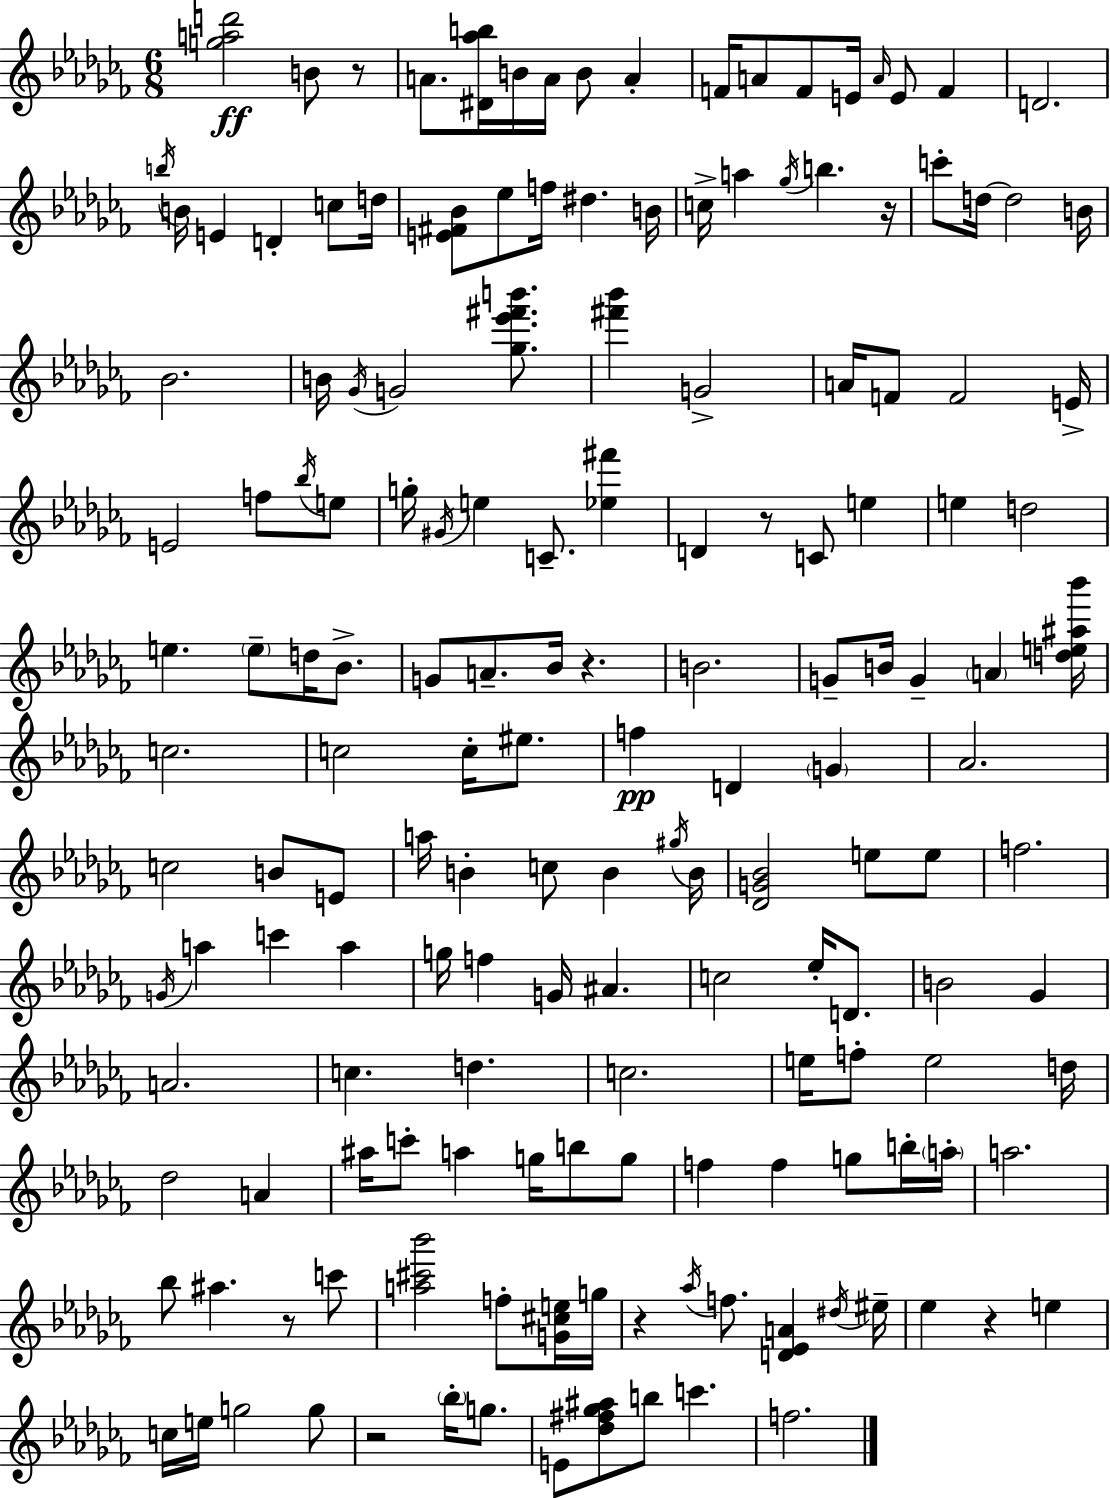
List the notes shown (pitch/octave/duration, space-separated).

[G5,A5,D6]/h B4/e R/e A4/e. [D#4,Ab5,B5]/s B4/s A4/s B4/e A4/q F4/s A4/e F4/e E4/s {A4/s} E4/e F4/q D4/h. {B5/s} B4/s E4/q D4/q C5/e D5/s [E4,F#4,Bb4]/e Eb5/e F5/s D#5/q. B4/s C5/s A5/q {Gb5/s} B5/q. R/s C6/e D5/s D5/h B4/s Bb4/h. B4/s {Gb4/s} G4/h [Gb5,Eb6,F#6,B6]/e. [F#6,Bb6]/q G4/h A4/s F4/e F4/h E4/s E4/h F5/e {Bb5/s} E5/e G5/s {G#4/s} E5/q C4/e. [Eb5,F#6]/q D4/q R/e C4/e E5/q E5/q D5/h E5/q. E5/e D5/s Bb4/e. G4/e A4/e. Bb4/s R/q. B4/h. G4/e B4/s G4/q A4/q [D5,E5,A#5,Bb6]/s C5/h. C5/h C5/s E#5/e. F5/q D4/q G4/q Ab4/h. C5/h B4/e E4/e A5/s B4/q C5/e B4/q {G#5/s} B4/s [Db4,G4,Bb4]/h E5/e E5/e F5/h. {G4/s} A5/q C6/q A5/q G5/s F5/q G4/s A#4/q. C5/h Eb5/s D4/e. B4/h Gb4/q A4/h. C5/q. D5/q. C5/h. E5/s F5/e E5/h D5/s Db5/h A4/q A#5/s C6/e A5/q G5/s B5/e G5/e F5/q F5/q G5/e B5/s A5/s A5/h. Bb5/e A#5/q. R/e C6/e [A5,C#6,Bb6]/h F5/e [G4,C#5,E5]/s G5/s R/q {Ab5/s} F5/e. [D4,Eb4,A4]/q {D#5/s} E#5/s Eb5/q R/q E5/q C5/s E5/s G5/h G5/e R/h Bb5/s G5/e. E4/e [Db5,F#5,Gb5,A#5]/e B5/e C6/q. F5/h.